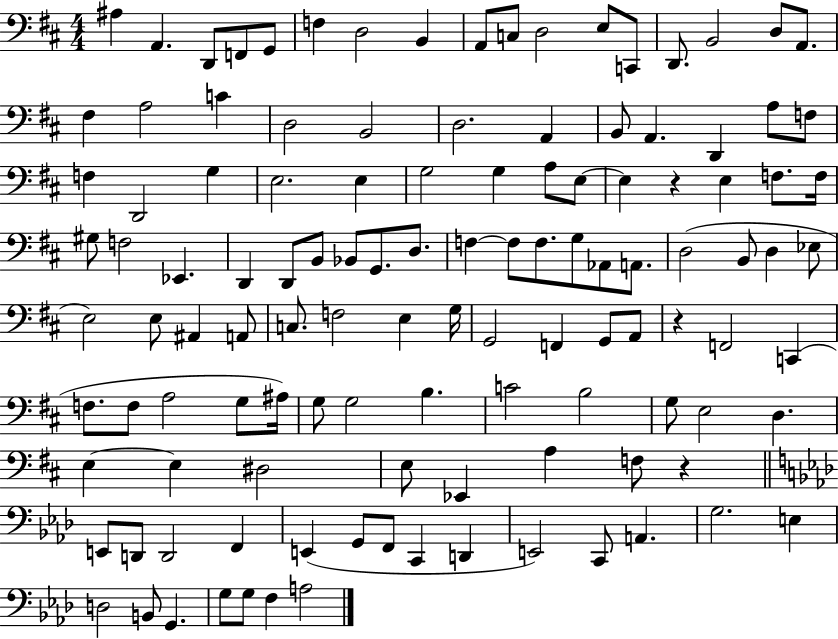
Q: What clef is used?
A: bass